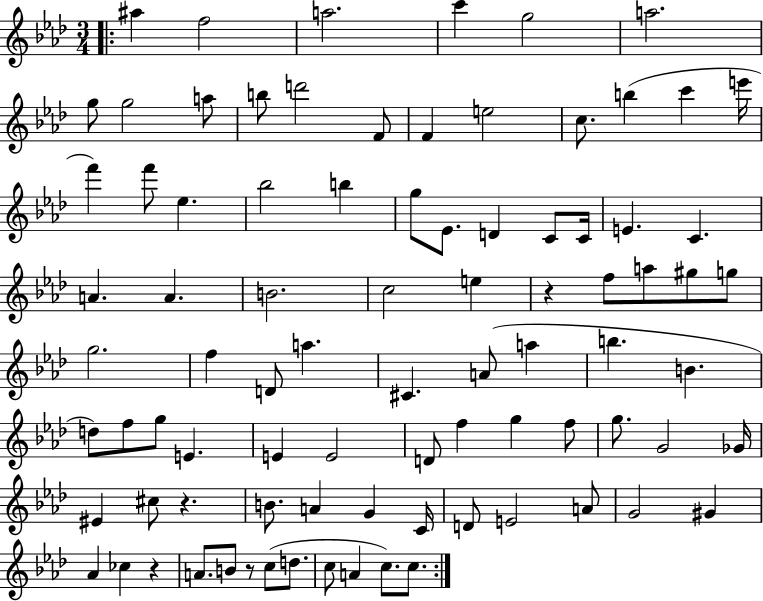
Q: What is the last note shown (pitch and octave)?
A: C5